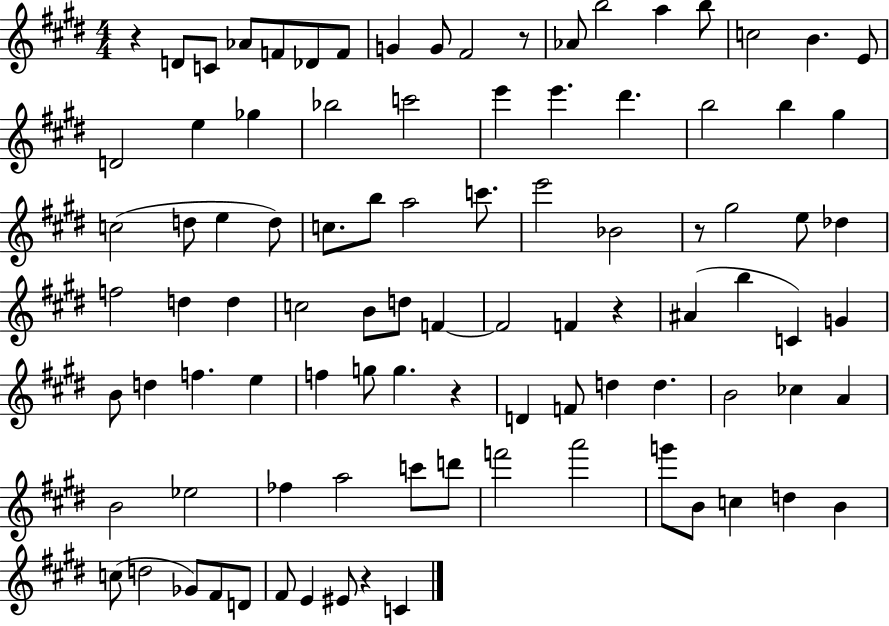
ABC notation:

X:1
T:
M:4/4
L:1/8
K:E
z2 =D =C _A =F _D =F | =G2 =G F4 z | _A b4 =a2 b | =c4 B3 E |
=D4 e2 _g2 | _b4 =c'4 | e'2 e'3 d'3 | b4 b2 g2 |
(=c4 =d e2 =d) | =c3/2 b a4 =c'3/2 | e'4 _B4 | z g4 e _d2 |
=f4 =d2 =d2 | =c4 B =d =F2- | =F4 =F2 z2 | (^A2 b2 =C2) =G2 |
B =d2 =f3 e2 | =f2 =g =g3 z2 | =D2 =F =d2 =d3 | B4 _c2 A2 |
B4 _e4 | _f2 a4 =c' =d' | =f'4 a'4 | =g' B =c2 =d2 B2 |
(=c =d4 _G) F =D | F E2 ^E z2 =C2 |]